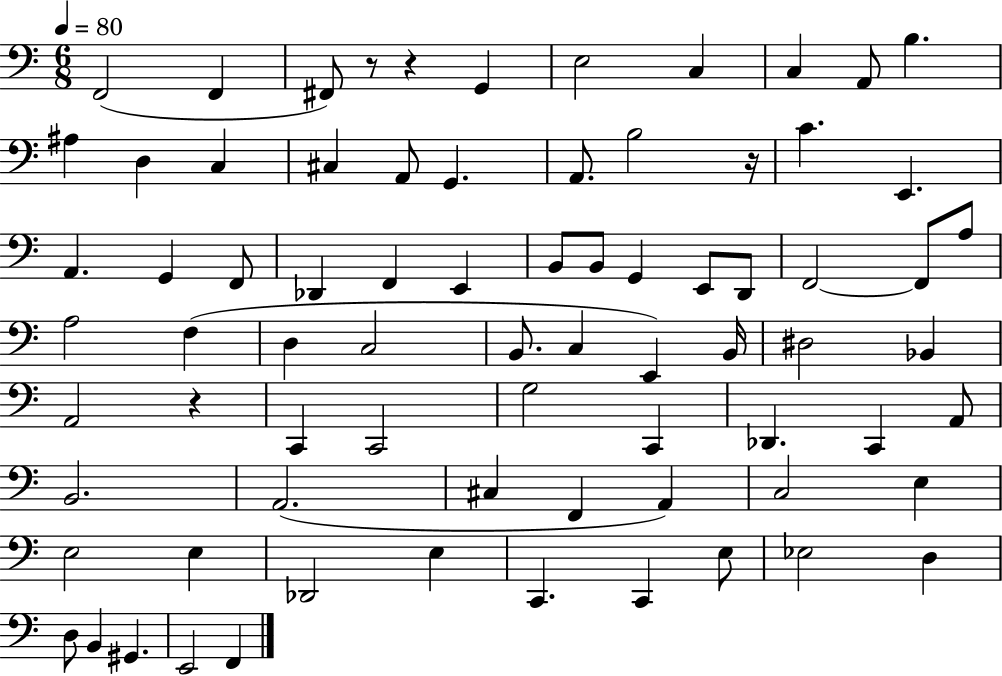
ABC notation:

X:1
T:
M:6/8
L:1/8
Q:1/4=80
K:C clef=bass
(F,,4 F,,2 | ^F,,) z z2 G,,2 | E,4 C,2 | C,2 A,, B,3 |
^A,2 D,2 C,2 | ^C,2 A,, G,,3 | A,,3/2 B,4 z/2 | C3 E,,3 |
A,,3 G,,2 F,, | _D,,2 F,,2 E,,2 | B,, B,, G,,2 E,, D,, | F,,4- F,, A, |
A,4 (F,2 | D,2 C,4 | B,,3/2 C,2 E,,2) B,,/2 | ^D,4 _B,,2 |
A,,4 z2 | C,,2 C,,4 | G,4 C,,2 | _D,,3 C,,2 A,, |
B,,6 | (A,,6 | ^C,2 F,,2 A,,2) | C,4 E,2 |
E,4 E,2 | _D,,4 E,2 | C,,3 C,,2 E, | _E,4 D,2 |
D, B,,2 ^G,,3 | E,,4 F,,2 |]